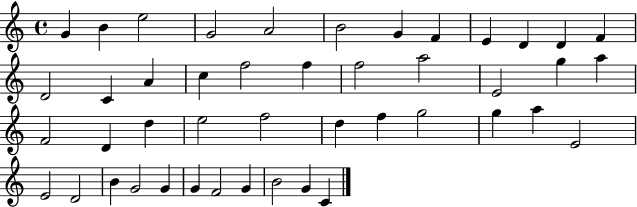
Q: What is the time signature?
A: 4/4